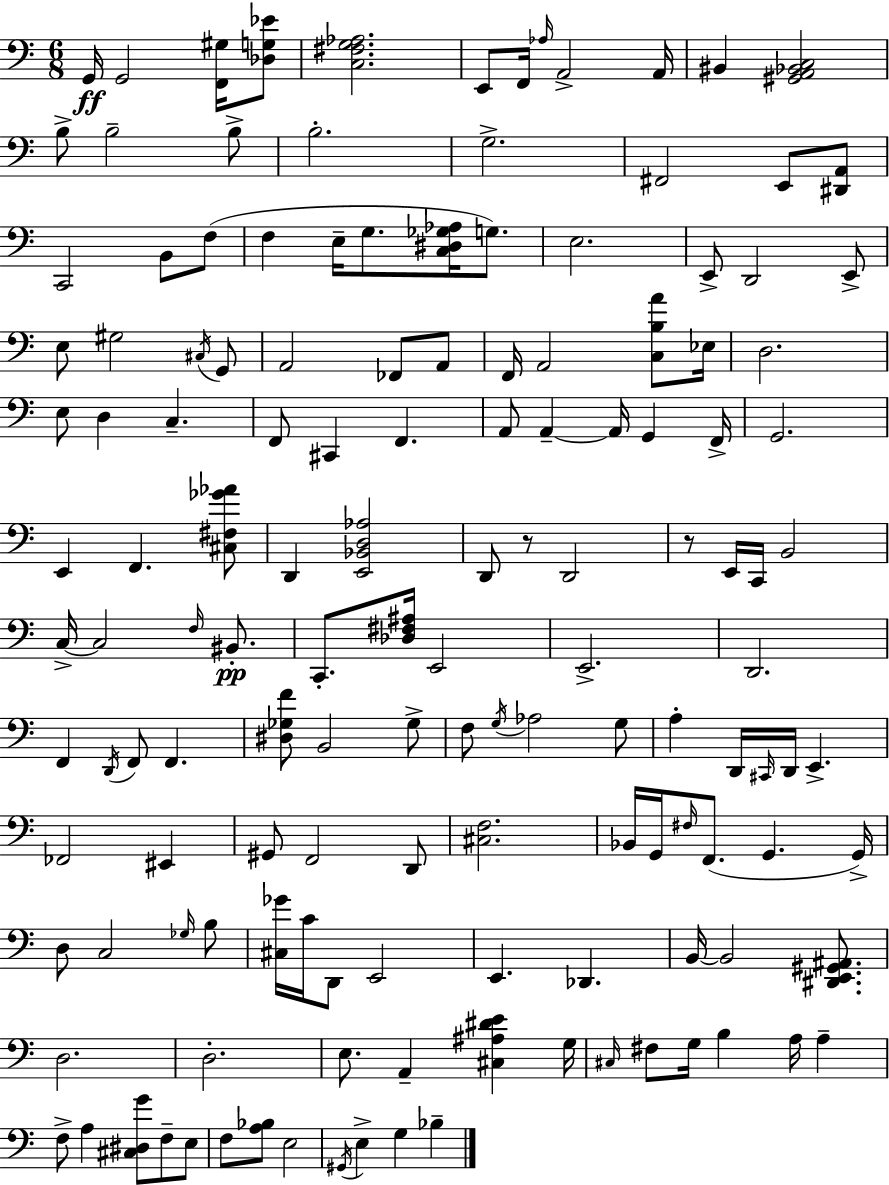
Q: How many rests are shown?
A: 2